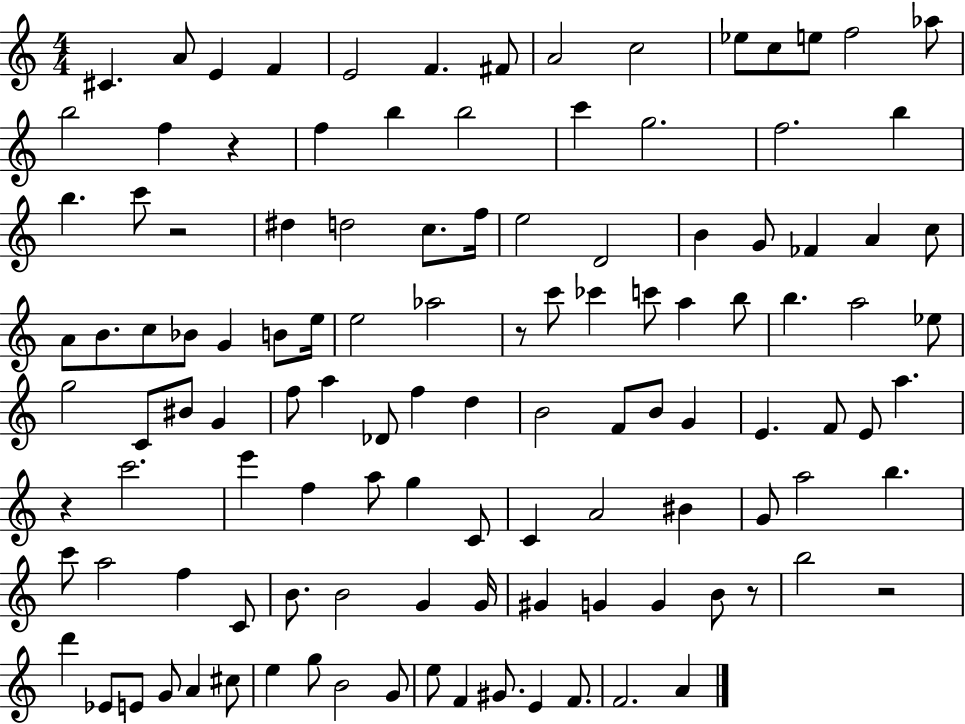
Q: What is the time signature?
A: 4/4